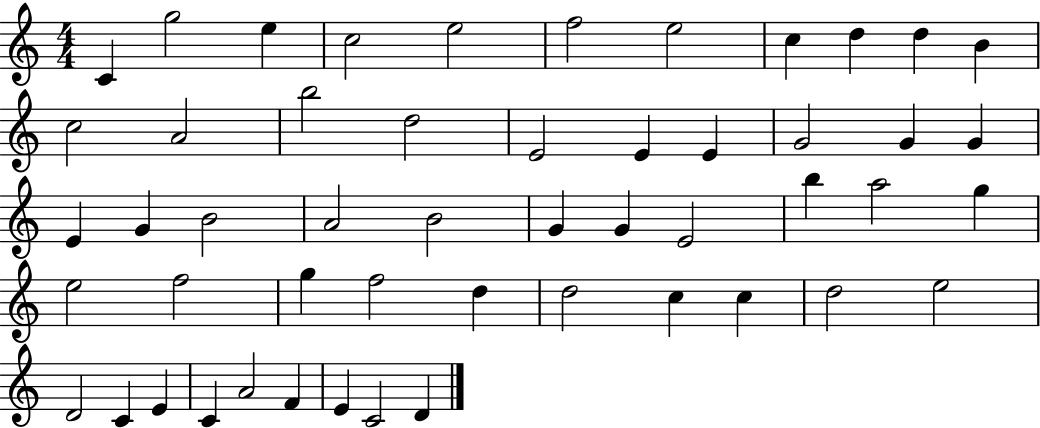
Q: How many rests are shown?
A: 0